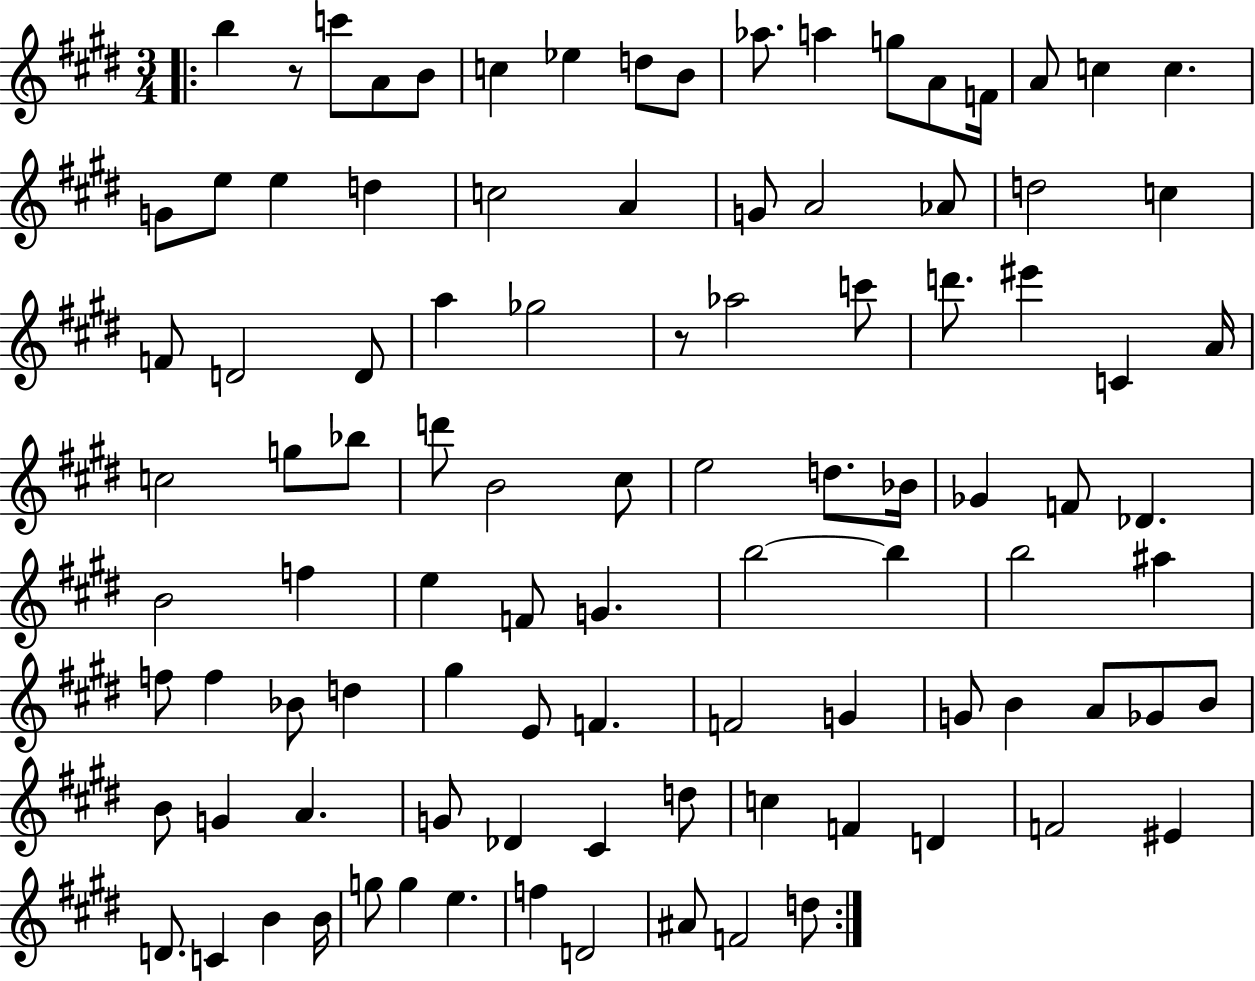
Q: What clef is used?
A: treble